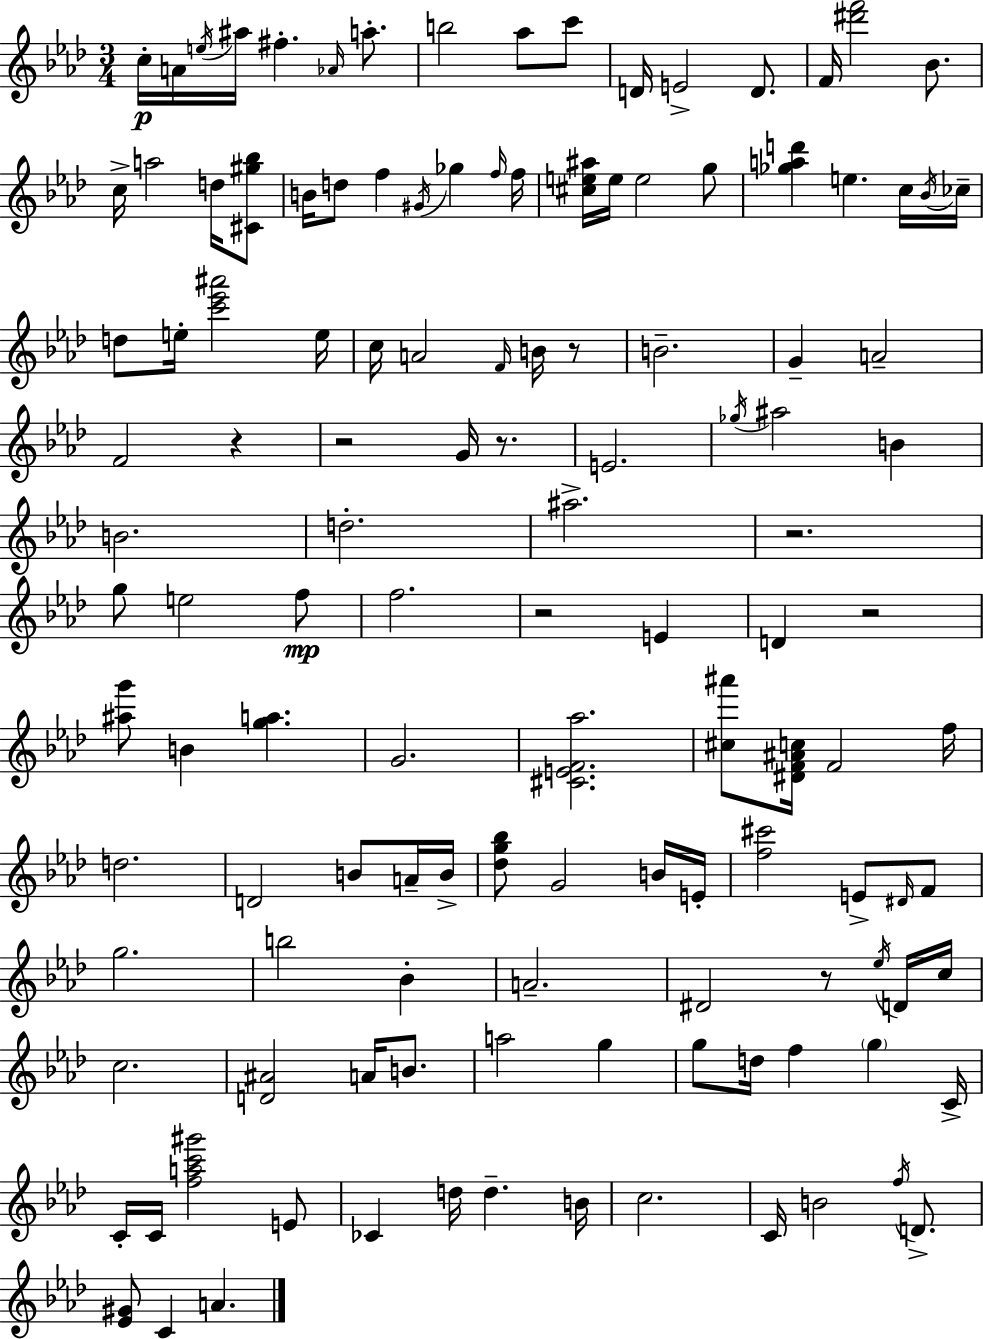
{
  \clef treble
  \numericTimeSignature
  \time 3/4
  \key f \minor
  c''16-.\p a'16 \acciaccatura { e''16 } ais''16 fis''4.-. \grace { aes'16 } a''8.-. | b''2 aes''8 c'''8 | d'16 e'2-> d'8. | f'16 <dis''' f'''>2 bes'8. | \break c''16-> a''2 d''16 <cis' gis'' bes''>8 | b'16 d''8 f''4 \acciaccatura { gis'16 } ges''4 \grace { f''16 } f''16 | <cis'' e'' ais''>16 e''16 e''2 g''8 | <ges'' a'' d'''>4 e''4. c''16 \acciaccatura { bes'16 } ces''16-- | \break d''8 e''16-. <c''' ees''' ais'''>2 e''16 | c''16 a'2 \grace { f'16 } b'16 r8 | b'2.-- | g'4-- a'2-- | \break f'2 r4 | r2 g'16 r8. | e'2. | \acciaccatura { ges''16 } ais''2 b'4 | \break b'2. | d''2.-. | ais''2.-> | r2. | \break g''8 e''2 f''8\mp | f''2. | r2 e'4 | d'4 r2 | \break <ais'' g'''>8 b'4 <g'' a''>4. | g'2. | <cis' e' f' aes''>2. | <cis'' ais'''>8 <dis' f' ais' c''>16 f'2 f''16 | \break d''2. | d'2 b'8 a'16-- b'16-> | <des'' g'' bes''>8 g'2 b'16 e'16-. | <f'' cis'''>2 e'8-> \grace { dis'16 } f'8 | \break g''2. | b''2 bes'4-. | a'2.-- | dis'2 r8 \acciaccatura { ees''16 } d'16 c''16 | \break c''2. | <d' ais'>2 a'16 b'8. | a''2 g''4 | g''8 d''16 f''4 \parenthesize g''4 c'16-> | \break c'16-. c'16 <f'' a'' c''' gis'''>2 e'8 | ces'4 d''16 d''4.-- b'16 | c''2. | c'16 b'2 \acciaccatura { f''16 } d'8.-> | \break <ees' gis'>8 c'4 a'4. | \bar "|."
}